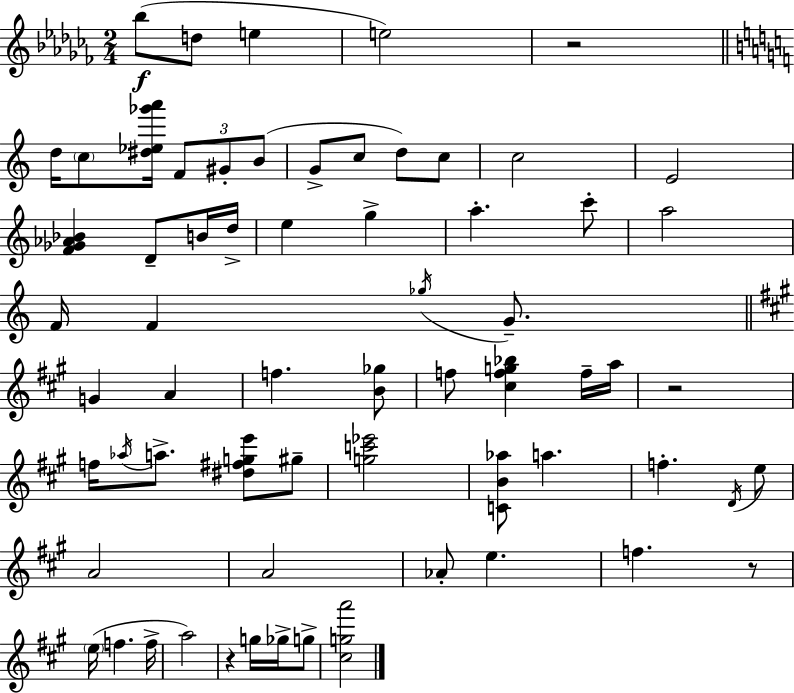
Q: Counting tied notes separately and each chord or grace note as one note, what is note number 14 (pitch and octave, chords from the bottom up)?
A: C5